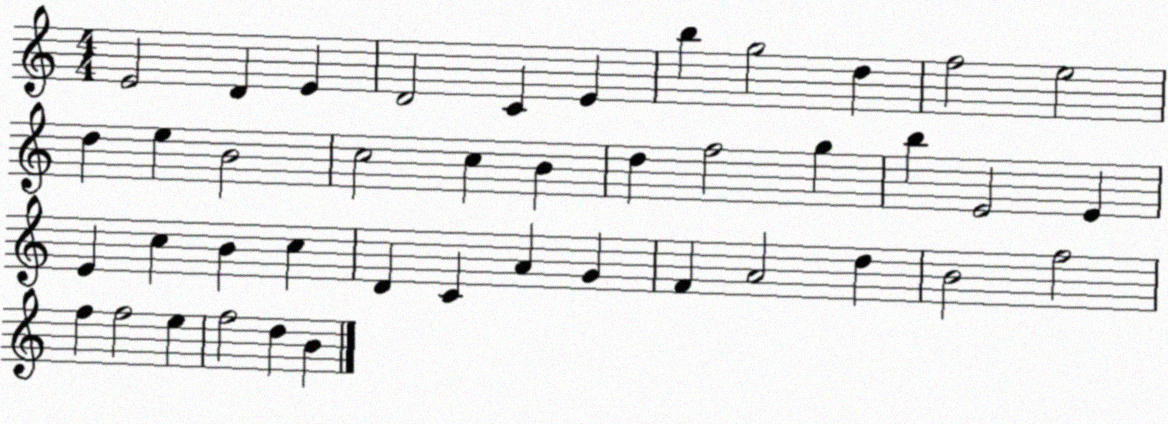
X:1
T:
M:4/4
L:1/8
K:C
E4 D2 E2 | D4 C2 E2 | b2 g4 d2 | f4 e4 |
d2 e2 B4 | c4 c2 B2 | d2 f4 g2 | b2 E4 E2 |
E2 c2 B2 c2 | D2 C2 A2 G2 | F2 A4 d2 | B4 f4 |
f2 f4 e2 | f4 d2 B2 |]